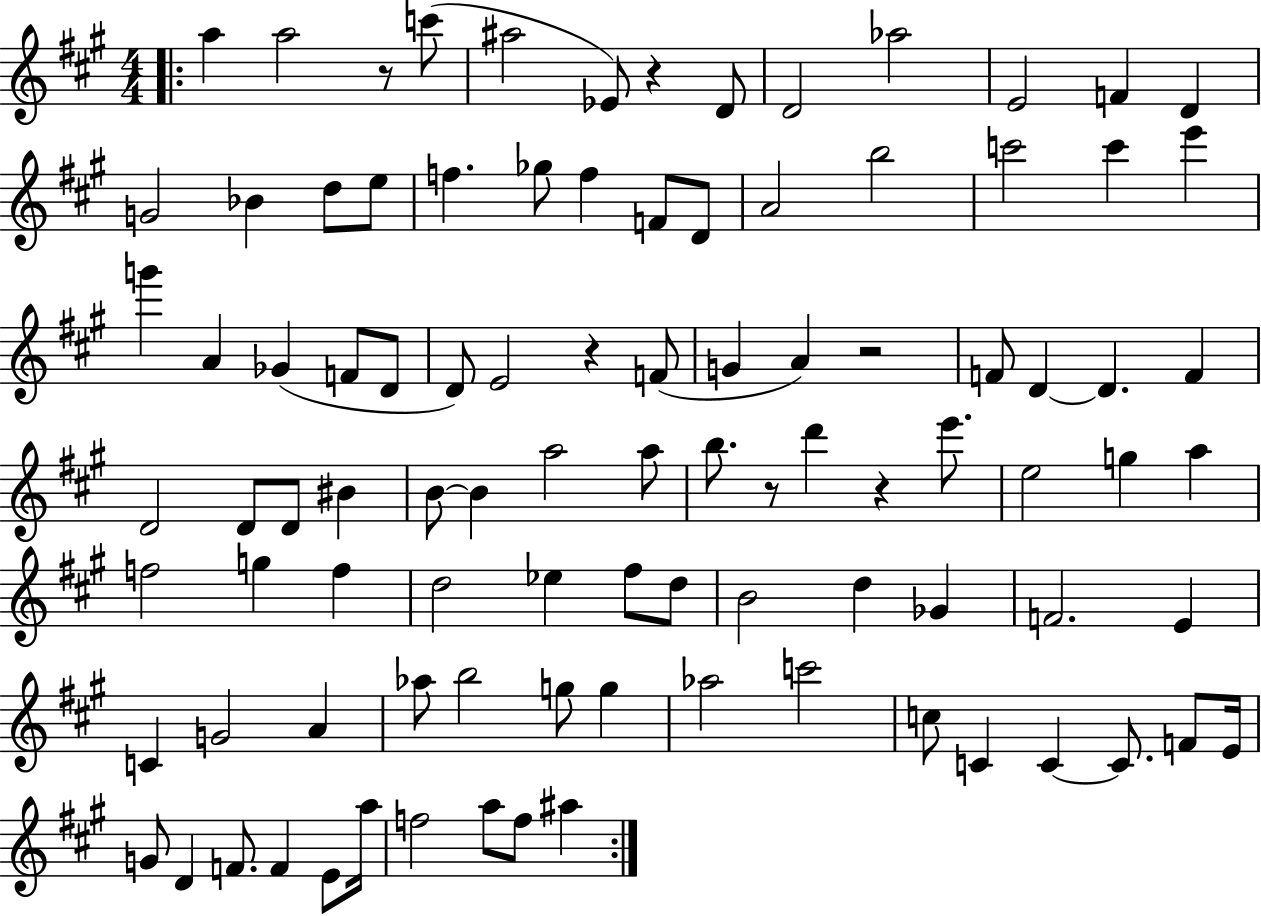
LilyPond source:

{
  \clef treble
  \numericTimeSignature
  \time 4/4
  \key a \major
  \repeat volta 2 { \bar ".|:" a''4 a''2 r8 c'''8( | ais''2 ees'8) r4 d'8 | d'2 aes''2 | e'2 f'4 d'4 | \break g'2 bes'4 d''8 e''8 | f''4. ges''8 f''4 f'8 d'8 | a'2 b''2 | c'''2 c'''4 e'''4 | \break g'''4 a'4 ges'4( f'8 d'8 | d'8) e'2 r4 f'8( | g'4 a'4) r2 | f'8 d'4~ d'4. f'4 | \break d'2 d'8 d'8 bis'4 | b'8~ b'4 a''2 a''8 | b''8. r8 d'''4 r4 e'''8. | e''2 g''4 a''4 | \break f''2 g''4 f''4 | d''2 ees''4 fis''8 d''8 | b'2 d''4 ges'4 | f'2. e'4 | \break c'4 g'2 a'4 | aes''8 b''2 g''8 g''4 | aes''2 c'''2 | c''8 c'4 c'4~ c'8. f'8 e'16 | \break g'8 d'4 f'8. f'4 e'8 a''16 | f''2 a''8 f''8 ais''4 | }
}